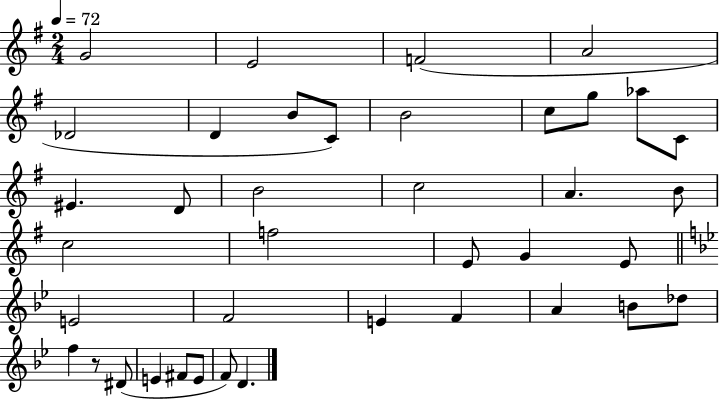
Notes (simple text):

G4/h E4/h F4/h A4/h Db4/h D4/q B4/e C4/e B4/h C5/e G5/e Ab5/e C4/e E#4/q. D4/e B4/h C5/h A4/q. B4/e C5/h F5/h E4/e G4/q E4/e E4/h F4/h E4/q F4/q A4/q B4/e Db5/e F5/q R/e D#4/e E4/q F#4/e E4/e F4/e D4/q.